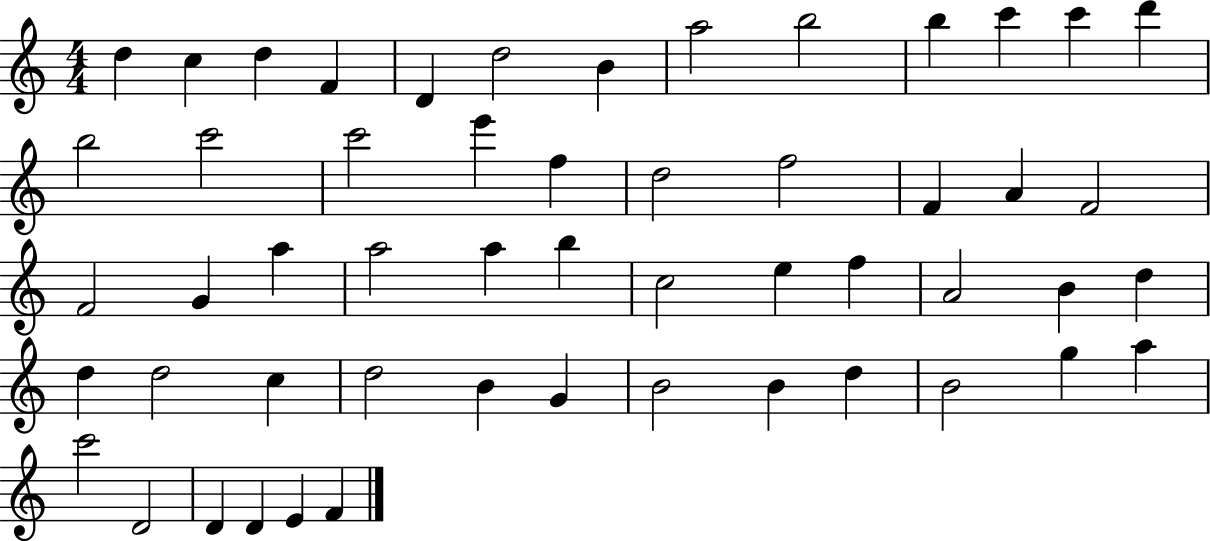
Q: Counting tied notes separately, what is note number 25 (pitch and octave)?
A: G4